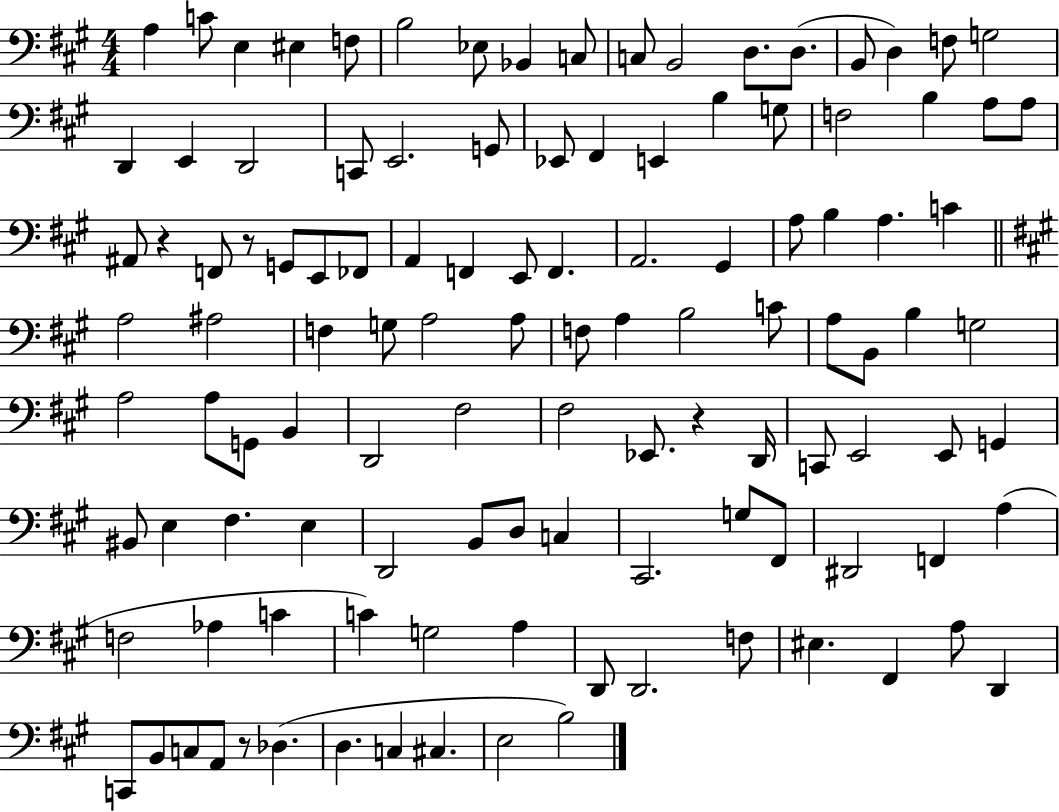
{
  \clef bass
  \numericTimeSignature
  \time 4/4
  \key a \major
  a4 c'8 e4 eis4 f8 | b2 ees8 bes,4 c8 | c8 b,2 d8. d8.( | b,8 d4) f8 g2 | \break d,4 e,4 d,2 | c,8 e,2. g,8 | ees,8 fis,4 e,4 b4 g8 | f2 b4 a8 a8 | \break ais,8 r4 f,8 r8 g,8 e,8 fes,8 | a,4 f,4 e,8 f,4. | a,2. gis,4 | a8 b4 a4. c'4 | \break \bar "||" \break \key a \major a2 ais2 | f4 g8 a2 a8 | f8 a4 b2 c'8 | a8 b,8 b4 g2 | \break a2 a8 g,8 b,4 | d,2 fis2 | fis2 ees,8. r4 d,16 | c,8 e,2 e,8 g,4 | \break bis,8 e4 fis4. e4 | d,2 b,8 d8 c4 | cis,2. g8 fis,8 | dis,2 f,4 a4( | \break f2 aes4 c'4 | c'4) g2 a4 | d,8 d,2. f8 | eis4. fis,4 a8 d,4 | \break c,8 b,8 c8 a,8 r8 des4.( | d4. c4 cis4. | e2 b2) | \bar "|."
}